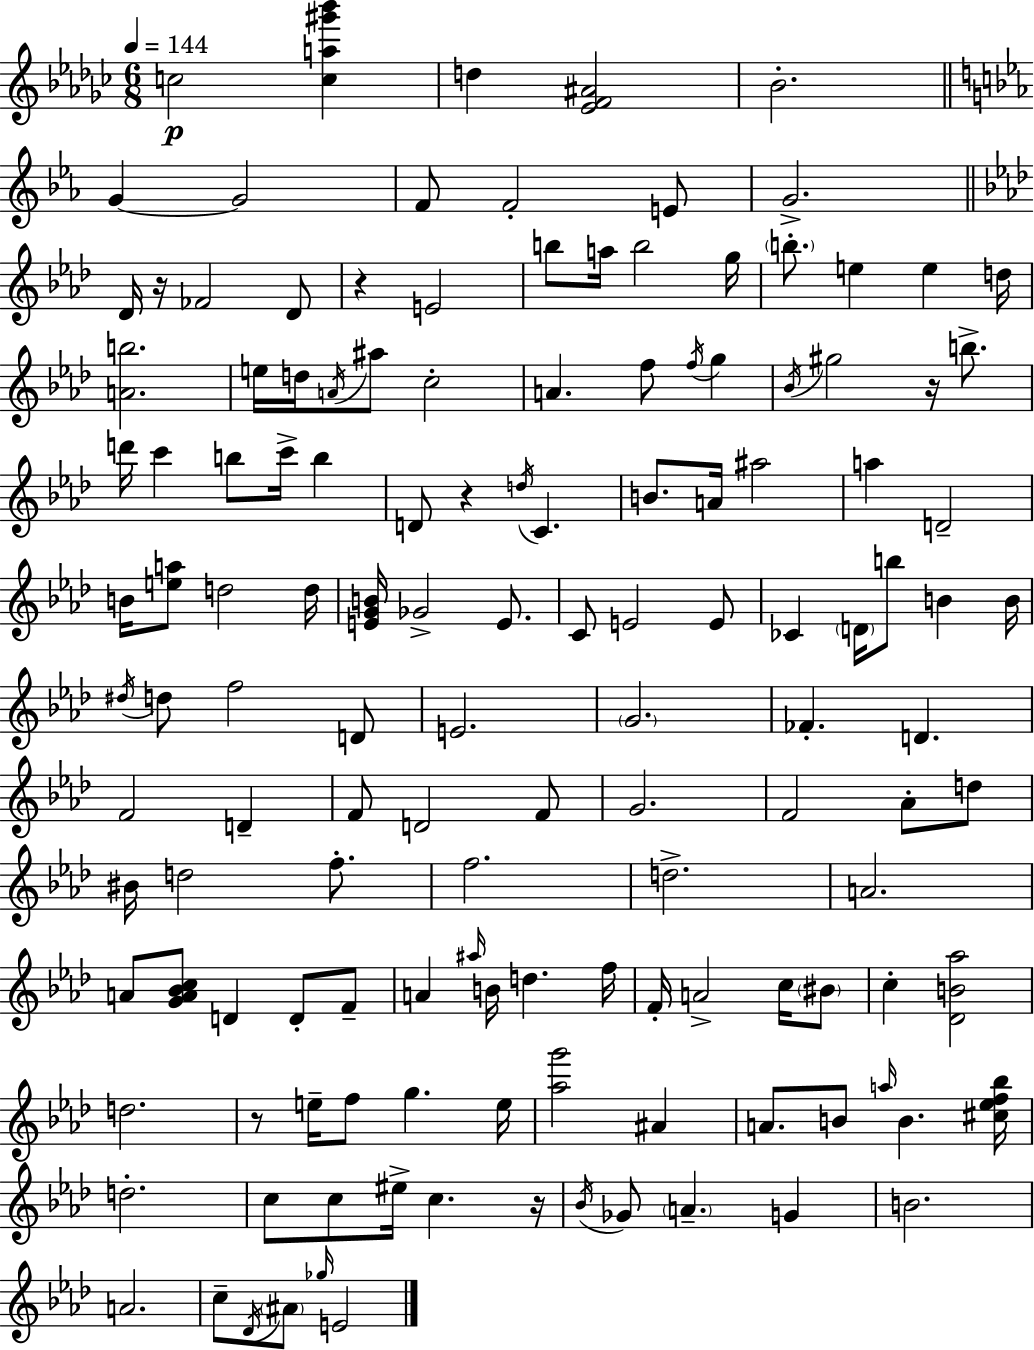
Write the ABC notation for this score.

X:1
T:
M:6/8
L:1/8
Q:1/4=144
K:Ebm
!p!=c4 [=c=a^g'b']2 | =d2 [EF^A]4 | .B6 ||
K:Eb
G2- G4 | F .F4 =E | !accent!G6 ||
K:Ab
D/2 z/2 _F4 D | z2 =E4 | =b =a/2 =b4 g/2 | .=b3/2 =e2 =e2 =d/2 |
[=A=b]6 | =e/2 =d/2 {/=A/2} ^a .c4 | =A3 f {/f/2} g2 | {/B/2} ^g4 z/2 !accent!=b3/2 |
=d'/2 c'2 =b !accent!c'/2 =b2 | =D z2 {/=d/2} C3 | =B3/2 =A/2 ^a4 | =a2 !tenuto!=D4 |
=B/2 [=e=a] =d4 =d/2 | [=EG=B]/2 !accent!_G4 =E3/2 | C =E4 =E | _C2 =D/2 =b =B2 =B/2 |
{/^d/2} =d f4 =D | =E6 | G6 | ._F3 =D3 |
F4 !tenuto!=D2 | F =D4 F | G6 | F4 .A =d |
^B/2 =d4 .f3/2 | f6 | !accent!=d6 | =A6 |
=A [G=ABc] =D2 .=D !tenuto!F | =A2 {^a/2} =B/2 =d3 f/2 | .F/2 !accent!=A4 c/2 ^B | .c2 [D=Ba]4 |
=d6 | z !tenuto!=e/2 f g3 =e/2 | [ag']4 ^A2 | =A3/2 =B {=a/2} =B3 [^cef_b]/2 |
.=d6 | c c !accent!^e/2 c3 z/2 | {/B/2} _G !tenuto!=A3 =G2 | =B6 |
=A6 | !tenuto!c {/D/2} ^A {_g/2} =E4 |]